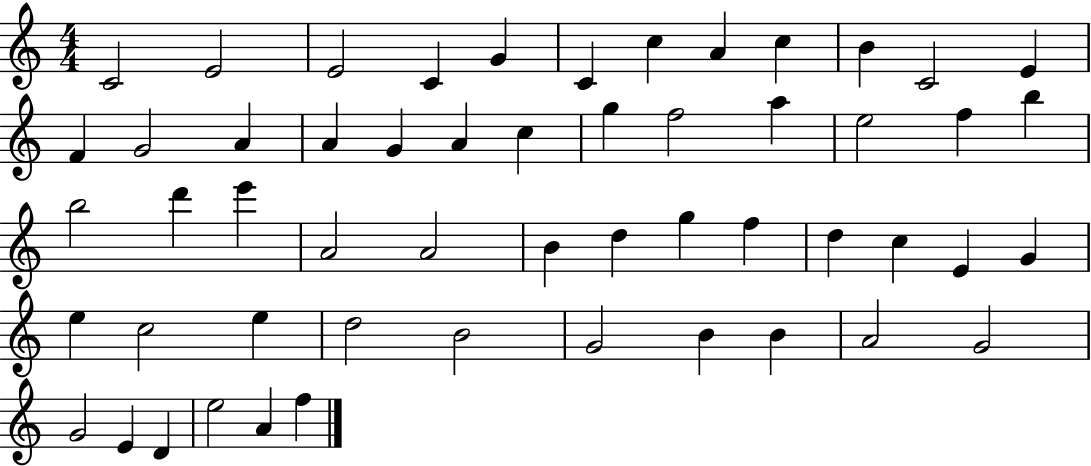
{
  \clef treble
  \numericTimeSignature
  \time 4/4
  \key c \major
  c'2 e'2 | e'2 c'4 g'4 | c'4 c''4 a'4 c''4 | b'4 c'2 e'4 | \break f'4 g'2 a'4 | a'4 g'4 a'4 c''4 | g''4 f''2 a''4 | e''2 f''4 b''4 | \break b''2 d'''4 e'''4 | a'2 a'2 | b'4 d''4 g''4 f''4 | d''4 c''4 e'4 g'4 | \break e''4 c''2 e''4 | d''2 b'2 | g'2 b'4 b'4 | a'2 g'2 | \break g'2 e'4 d'4 | e''2 a'4 f''4 | \bar "|."
}